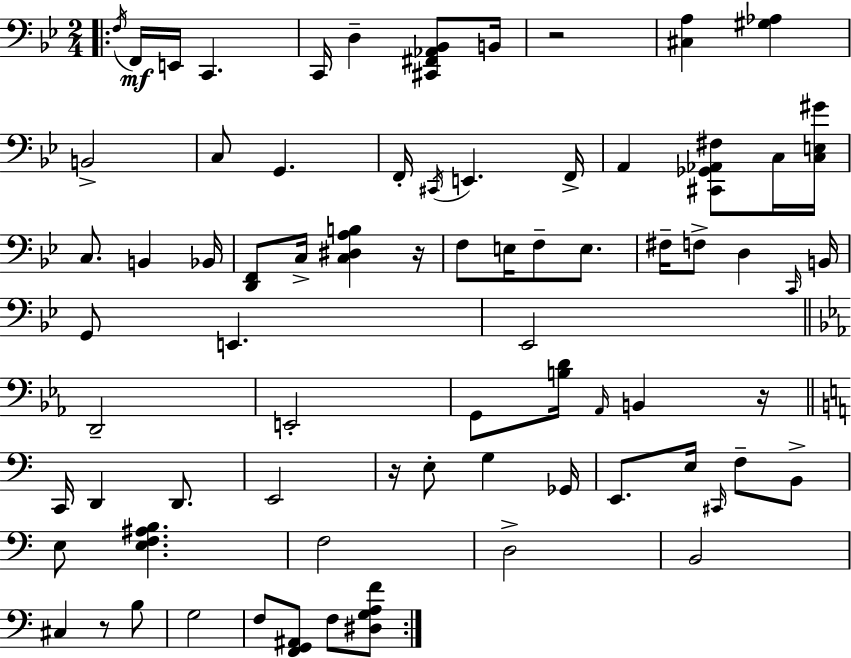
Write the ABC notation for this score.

X:1
T:
M:2/4
L:1/8
K:Bb clef=bass
|: {/F,/2} !mf!F,,/2 =E,,/2 C,,3 | C,,/2 !tenuto!D,2 [^C,,^F,,_A,,B,,] =B,,/2 | z4 | [^C,A,]2 [^G,_A,]2 |
!accent!=B,,4 | C, G,,3 | .F,,/2 {/^C,,/2} =E,,3 !accent!F,,/2 | A,,2 [^C,,_G,,_A,,^F,] =C,/2 [=C,=E,^G]/2 |
C,3/2 =B,,2 _B,,/2 | [D,,F,,] !accent!C,/2 [C,^D,A,=B,]2 z/2 | F, =E,/2 !tenuto!F, =E,3/2 | !tenuto!^F,/2 !accent!=F, D,2 {C,,/2} =B,,/2 |
G,, =E,,3 | E,,4 ||
K:Cm clef=bass
!tenuto!D,,4 | .=E,,4 | G,, [=B,D]/2 {A,,/2} =B,,2 z/2 ||
K:Am clef=bass
C,,/2 D,,2 D,,3/2 | E,,4 | z/2 .E, G,2 _G,,/2 | E,,3/2 E,/2 {^C,,/2} !tenuto!F, !accent!B,, |
E, [E,F,^A,B,]3 | F,4 | !accent!D,4 | B,,4 |
^C,2 z B, | G,4 | F, [F,,G,,^A,,] F, [^D,G,=A,F] :|